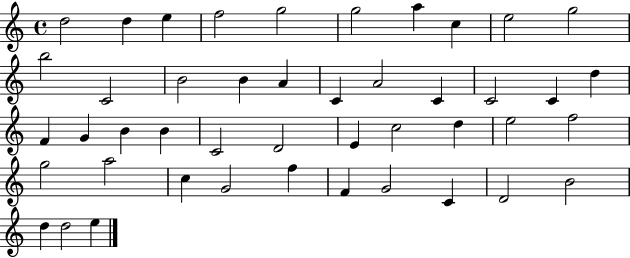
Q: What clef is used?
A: treble